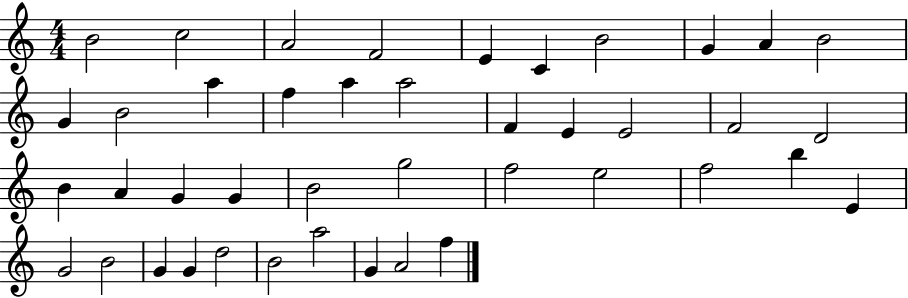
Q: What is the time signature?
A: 4/4